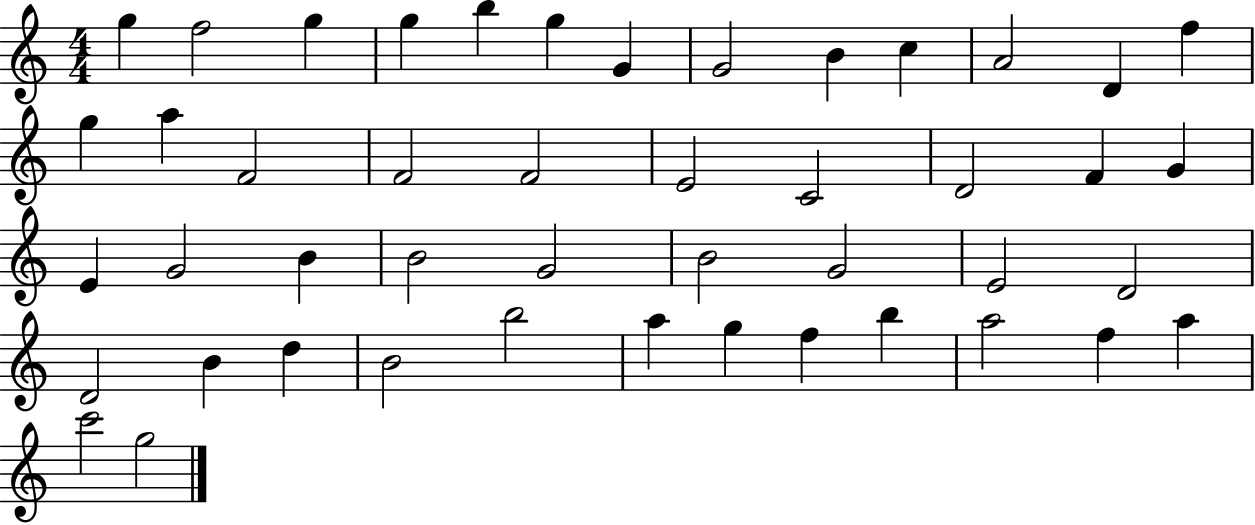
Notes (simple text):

G5/q F5/h G5/q G5/q B5/q G5/q G4/q G4/h B4/q C5/q A4/h D4/q F5/q G5/q A5/q F4/h F4/h F4/h E4/h C4/h D4/h F4/q G4/q E4/q G4/h B4/q B4/h G4/h B4/h G4/h E4/h D4/h D4/h B4/q D5/q B4/h B5/h A5/q G5/q F5/q B5/q A5/h F5/q A5/q C6/h G5/h